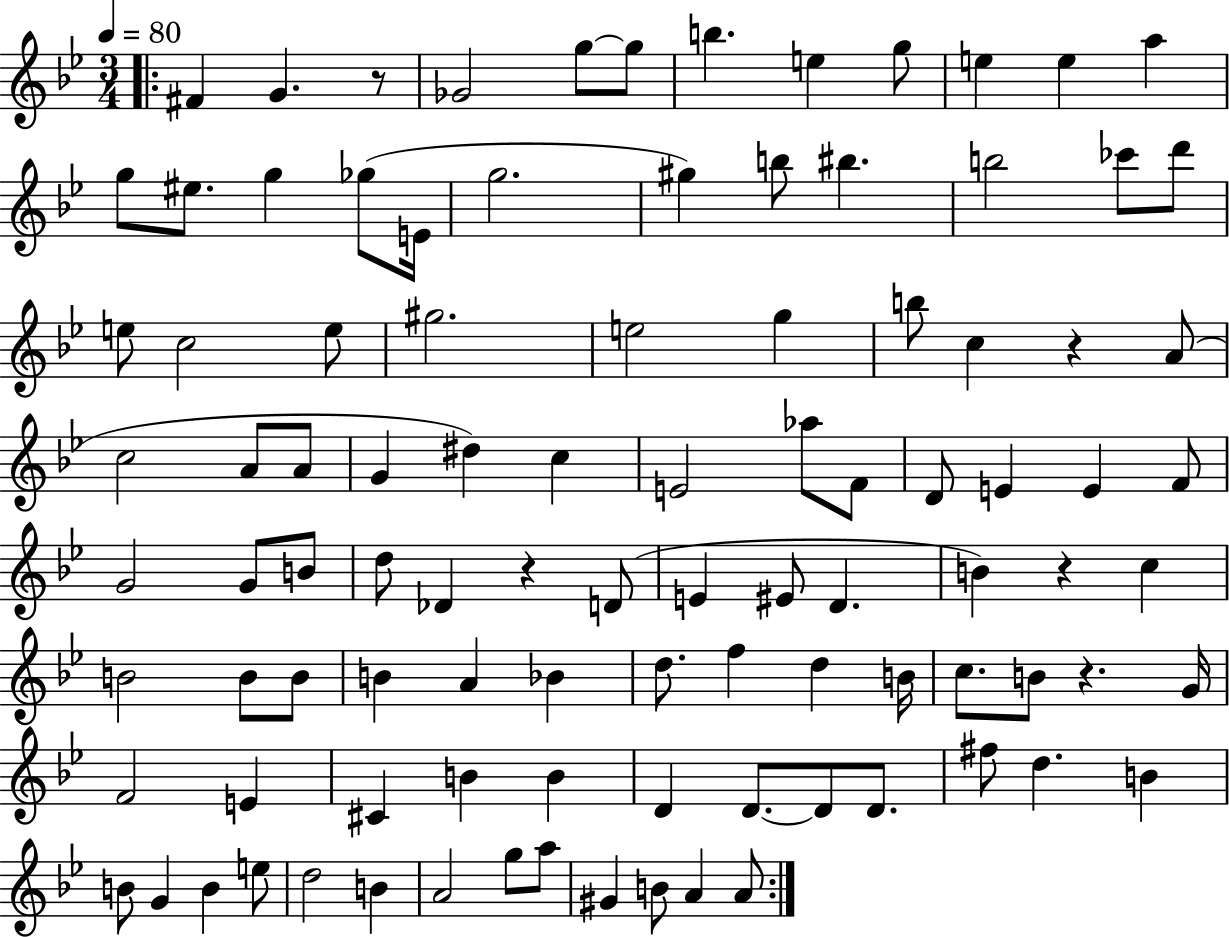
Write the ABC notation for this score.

X:1
T:
M:3/4
L:1/8
Q:1/4=80
K:Bb
|: ^F2 G3 z | _G4 =g- =g | =b3 =e2 g | =e2 =e2 a2 |
g ^e3/2 g2 (_g =E/2 | g6 | ^g2) =b ^b3 | =b4 _c' d' |
=e c4 =e | ^g6 | =e4 g2 | =b c2 z2 (A |
c4 A A | G2 ^d2) c2 | =E4 _a F | D =E2 =E2 F |
G4 G =B | d _D2 z2 (=D | =E2 ^E D3 | =B2) z2 c2 |
=B4 =B =B | =B2 A2 _B2 | d3/2 f2 d2 =B/2 | c3/2 =B z3 G/2 |
F4 =E2 | ^C2 =B2 =B2 | D2 D3/2- D D3/2 | ^f d3 =B2 |
=B G2 =B2 =e | d4 =B2 | A4 g a | ^G2 =B A2 A :|